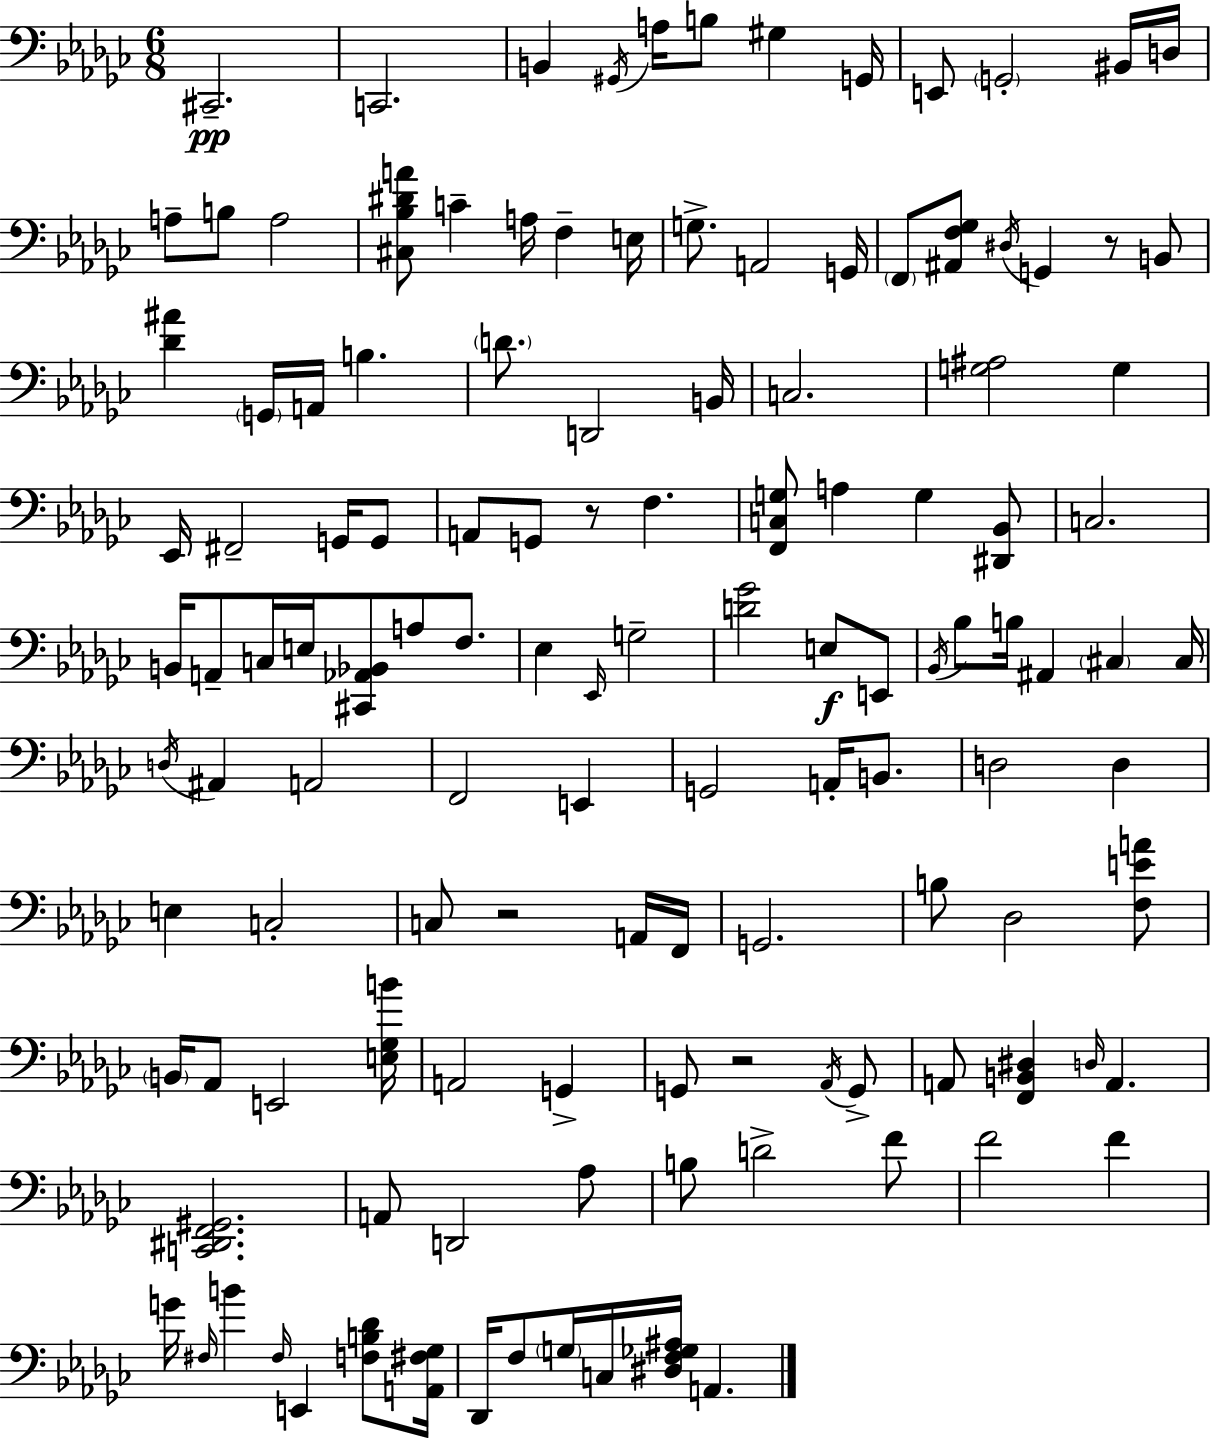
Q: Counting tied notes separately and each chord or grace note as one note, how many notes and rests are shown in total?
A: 127